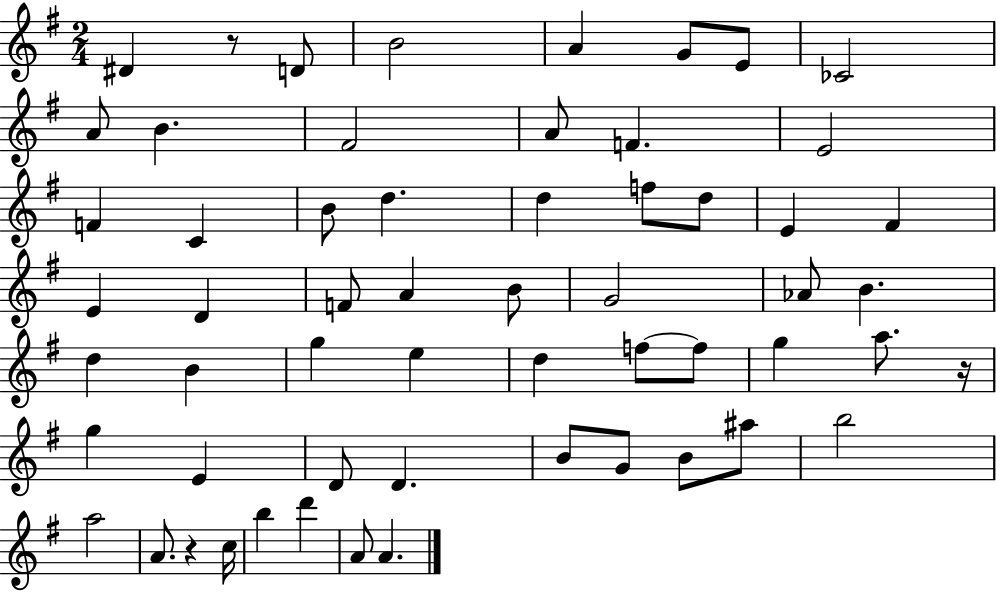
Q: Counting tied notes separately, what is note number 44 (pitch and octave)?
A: B4